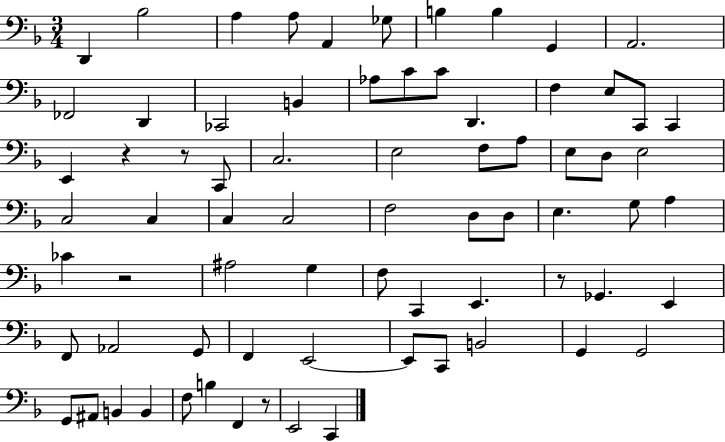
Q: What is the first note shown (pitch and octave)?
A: D2